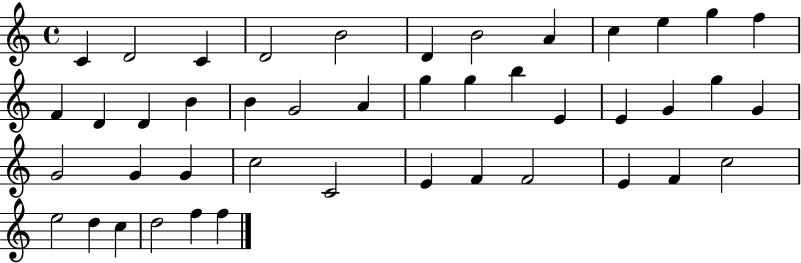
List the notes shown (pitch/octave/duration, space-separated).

C4/q D4/h C4/q D4/h B4/h D4/q B4/h A4/q C5/q E5/q G5/q F5/q F4/q D4/q D4/q B4/q B4/q G4/h A4/q G5/q G5/q B5/q E4/q E4/q G4/q G5/q G4/q G4/h G4/q G4/q C5/h C4/h E4/q F4/q F4/h E4/q F4/q C5/h E5/h D5/q C5/q D5/h F5/q F5/q